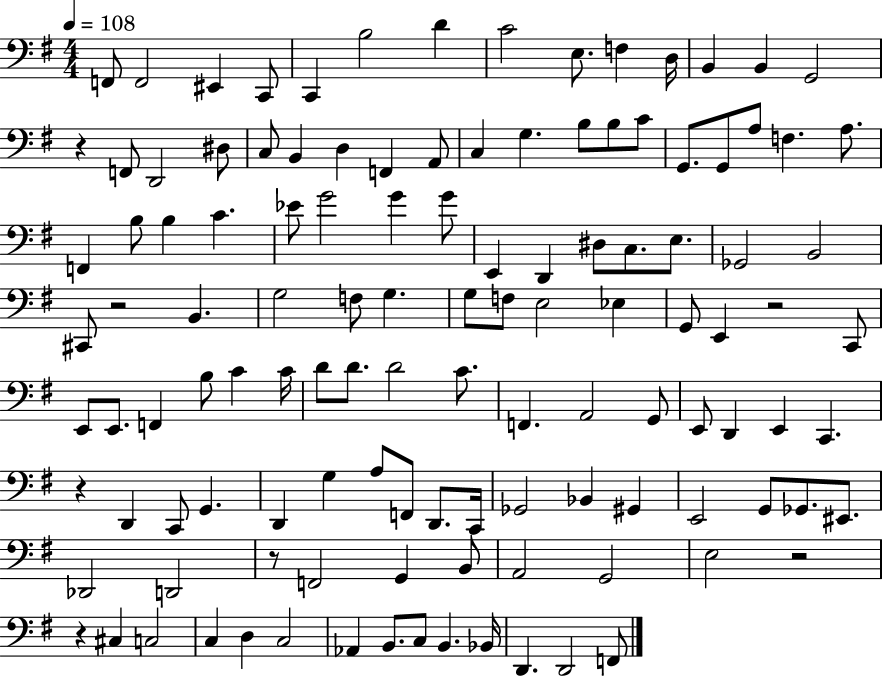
F2/e F2/h E#2/q C2/e C2/q B3/h D4/q C4/h E3/e. F3/q D3/s B2/q B2/q G2/h R/q F2/e D2/h D#3/e C3/e B2/q D3/q F2/q A2/e C3/q G3/q. B3/e B3/e C4/e G2/e. G2/e A3/e F3/q. A3/e. F2/q B3/e B3/q C4/q. Eb4/e G4/h G4/q G4/e E2/q D2/q D#3/e C3/e. E3/e. Gb2/h B2/h C#2/e R/h B2/q. G3/h F3/e G3/q. G3/e F3/e E3/h Eb3/q G2/e E2/q R/h C2/e E2/e E2/e. F2/q B3/e C4/q C4/s D4/e D4/e. D4/h C4/e. F2/q. A2/h G2/e E2/e D2/q E2/q C2/q. R/q D2/q C2/e G2/q. D2/q G3/q A3/e F2/e D2/e. C2/s Gb2/h Bb2/q G#2/q E2/h G2/e Gb2/e. E#2/e. Db2/h D2/h R/e F2/h G2/q B2/e A2/h G2/h E3/h R/h R/q C#3/q C3/h C3/q D3/q C3/h Ab2/q B2/e. C3/e B2/q. Bb2/s D2/q. D2/h F2/e